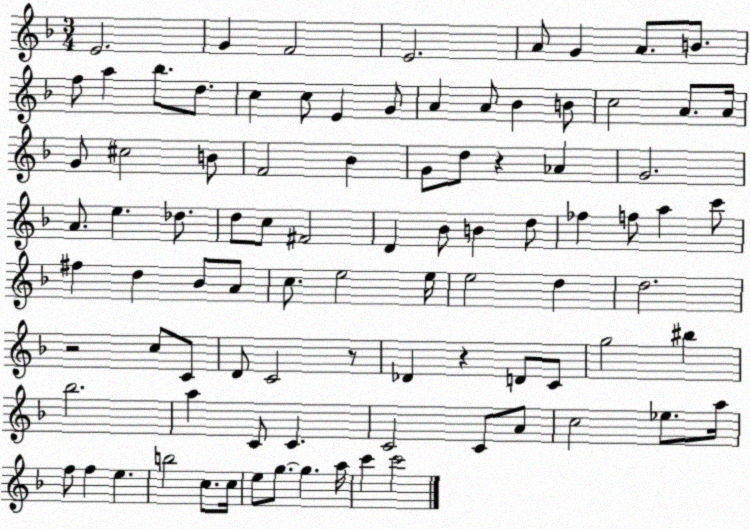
X:1
T:
M:3/4
L:1/8
K:F
E6 | G2 F4 | E6 | A G2 A3/2 =B3/2 |
f a2 b3/2 d3/2 | c2 c E2 G | A2 A B2 =B | c4 A3/2 A/2 |
G ^c4 =B | F4 B2 | G d z2 _A2 | G6 |
A3/2 e3 _d3/2 | d c ^F4 | D2 B =B2 d | _f2 =f a2 c' |
^f2 d2 B A | c3/2 e4 e/2 | e4 d2 | d6 |
z4 c C | D C4 z | _D2 z2 =D C | g4 ^b2 |
b6 | a2 C C3 | C4 C A | c4 _e3/2 a/2 |
f f2 e3 | =b4 c3/2 c/2 | e g3/2- g3 a/2 | c'2 c'4 |]